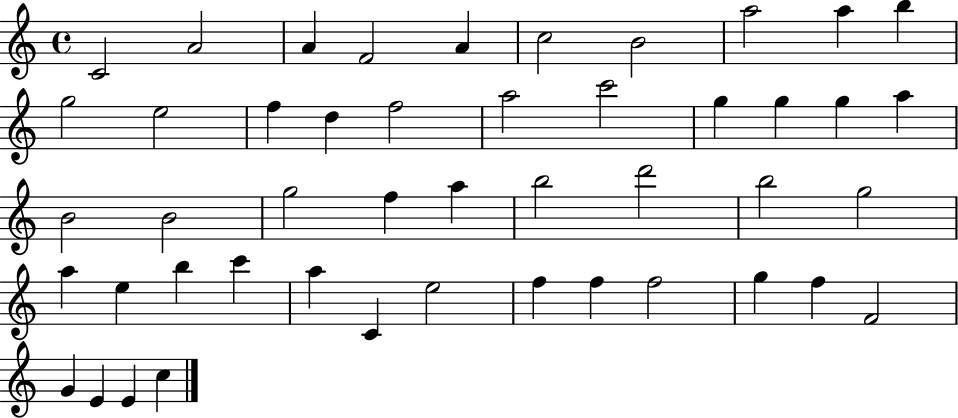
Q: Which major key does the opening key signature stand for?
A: C major